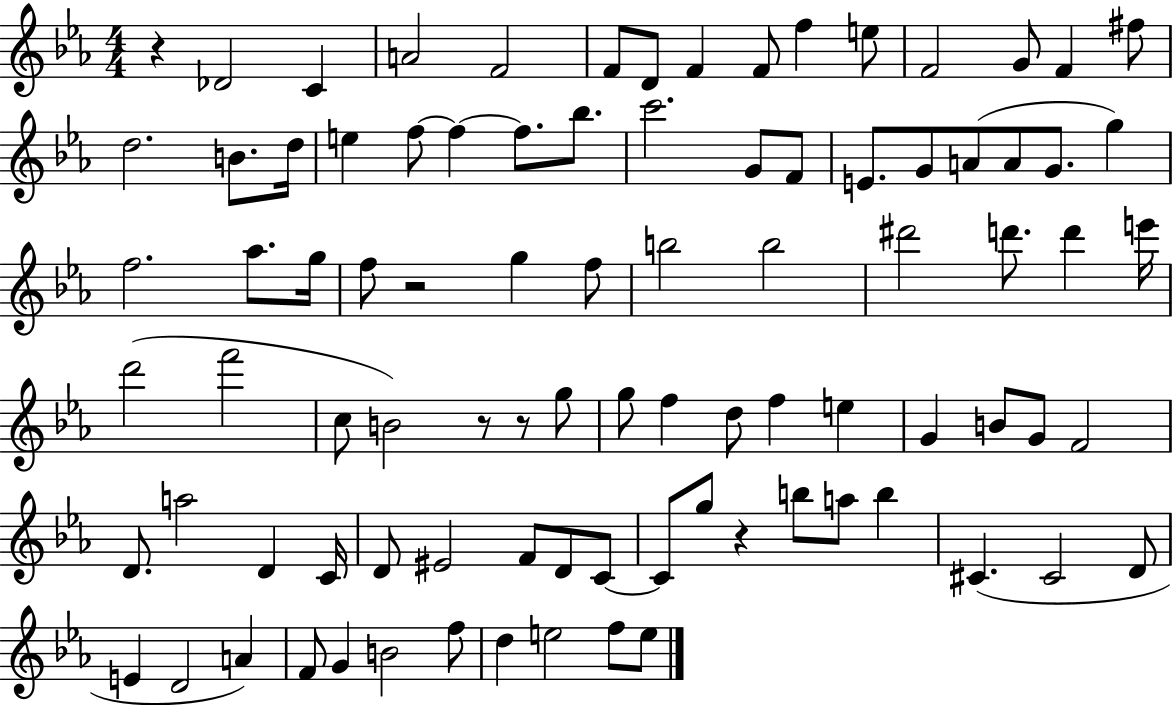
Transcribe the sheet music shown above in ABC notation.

X:1
T:
M:4/4
L:1/8
K:Eb
z2 _D4 C2 | =A4 F4 | F D F2 F f2 =e | F4 G F2 ^f |
d6 =B3/2 d/2 | =e2 f- f2- f3/2 b3/2 | c'6 G F | =E3/2 G (=A =A G3/2 g2) |
f6 a3/2 g/2 | f z4 g2 f | =b4 =b4 | ^d'4 =d'3/2 =d'2 =e'/2 |
(d'4 f'4 | c =B4) z z g | g f2 d f2 =e2 | G2 =B G F4 |
D3/2 =a4 D2 C/2 | D ^E4 F D C- | C g z2 =b =a =b2 | (^C3 ^C4 D |
=E2 D4 =A2) | F G2 =B4 f | d2 =e4 f =e |]